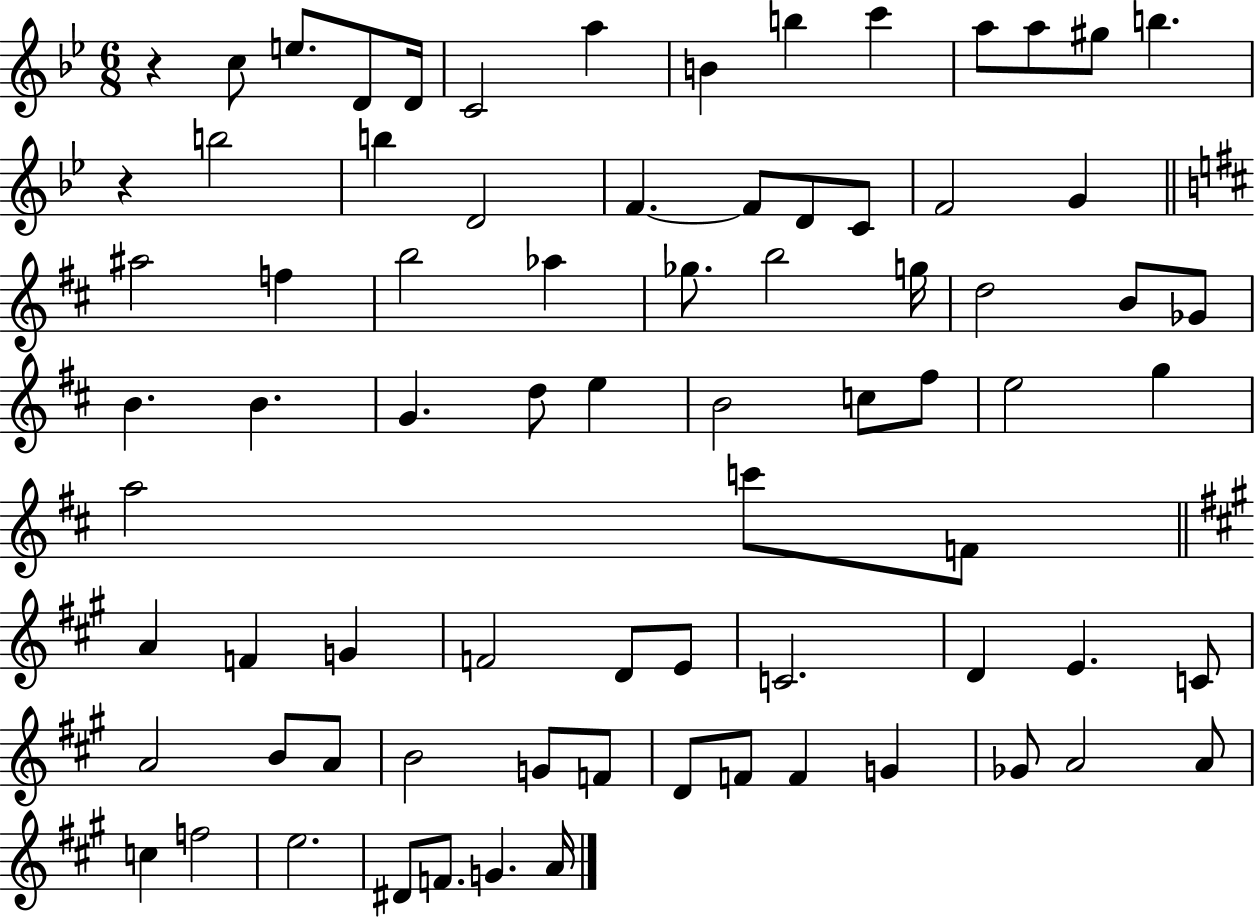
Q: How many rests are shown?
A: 2